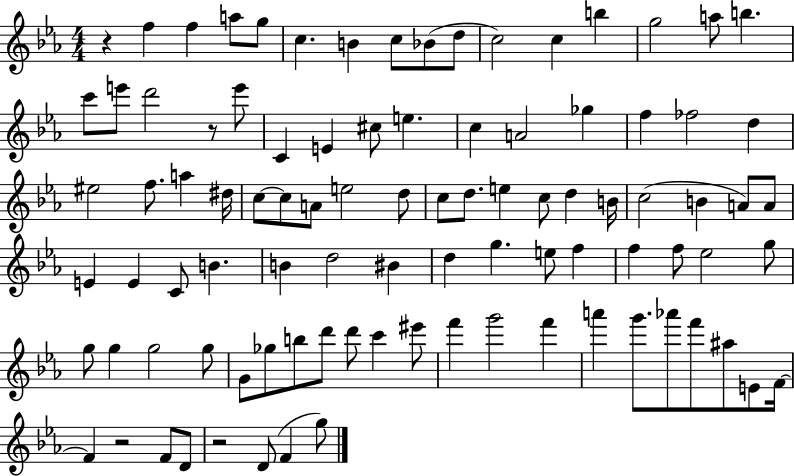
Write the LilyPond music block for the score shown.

{
  \clef treble
  \numericTimeSignature
  \time 4/4
  \key ees \major
  r4 f''4 f''4 a''8 g''8 | c''4. b'4 c''8 bes'8( d''8 | c''2) c''4 b''4 | g''2 a''8 b''4. | \break c'''8 e'''8 d'''2 r8 e'''8 | c'4 e'4 cis''8 e''4. | c''4 a'2 ges''4 | f''4 fes''2 d''4 | \break eis''2 f''8. a''4 dis''16 | c''8~ c''8 a'8 e''2 d''8 | c''8 d''8. e''4 c''8 d''4 b'16 | c''2( b'4 a'8) a'8 | \break e'4 e'4 c'8 b'4. | b'4 d''2 bis'4 | d''4 g''4. e''8 f''4 | f''4 f''8 ees''2 g''8 | \break g''8 g''4 g''2 g''8 | g'8 ges''8 b''8 d'''8 d'''8 c'''4 eis'''8 | f'''4 g'''2 f'''4 | a'''4 g'''8. aes'''8 f'''8 ais''8 e'8 f'16~ | \break f'4 r2 f'8 d'8 | r2 d'8( f'4 g''8) | \bar "|."
}